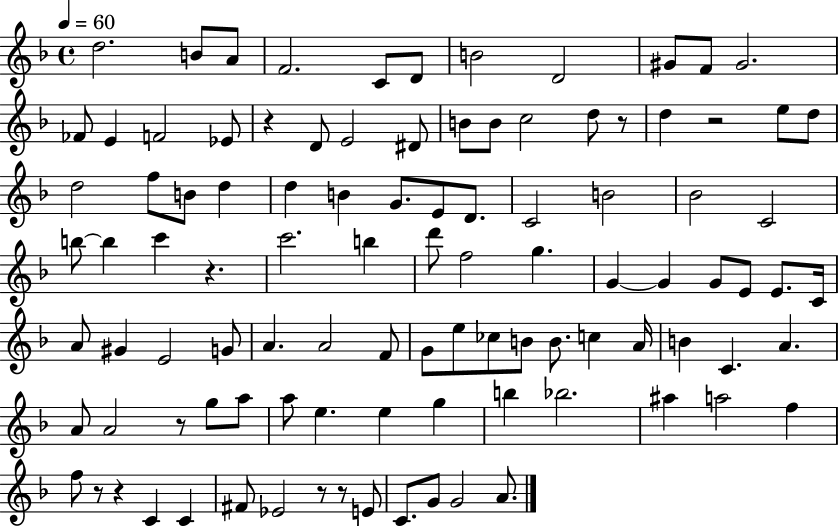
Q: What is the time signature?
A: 4/4